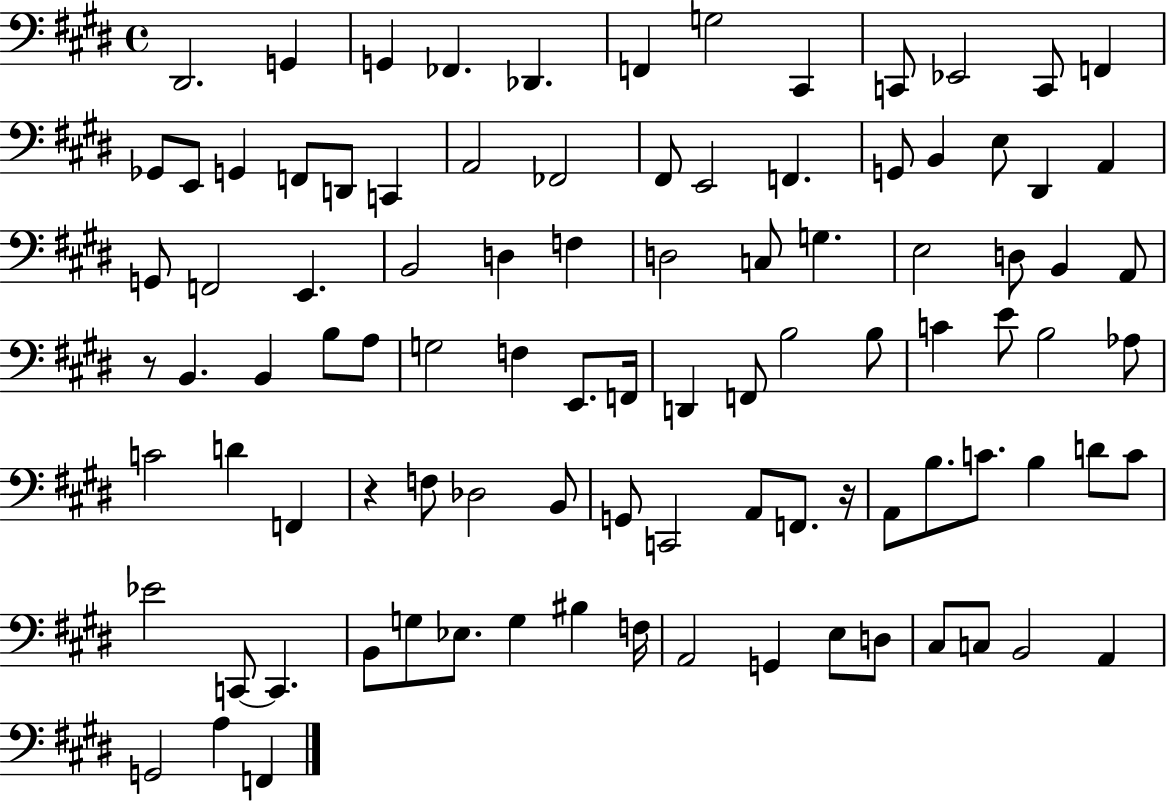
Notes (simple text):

D#2/h. G2/q G2/q Fb2/q. Db2/q. F2/q G3/h C#2/q C2/e Eb2/h C2/e F2/q Gb2/e E2/e G2/q F2/e D2/e C2/q A2/h Fb2/h F#2/e E2/h F2/q. G2/e B2/q E3/e D#2/q A2/q G2/e F2/h E2/q. B2/h D3/q F3/q D3/h C3/e G3/q. E3/h D3/e B2/q A2/e R/e B2/q. B2/q B3/e A3/e G3/h F3/q E2/e. F2/s D2/q F2/e B3/h B3/e C4/q E4/e B3/h Ab3/e C4/h D4/q F2/q R/q F3/e Db3/h B2/e G2/e C2/h A2/e F2/e. R/s A2/e B3/e. C4/e. B3/q D4/e C4/e Eb4/h C2/e C2/q. B2/e G3/e Eb3/e. G3/q B#3/q F3/s A2/h G2/q E3/e D3/e C#3/e C3/e B2/h A2/q G2/h A3/q F2/q